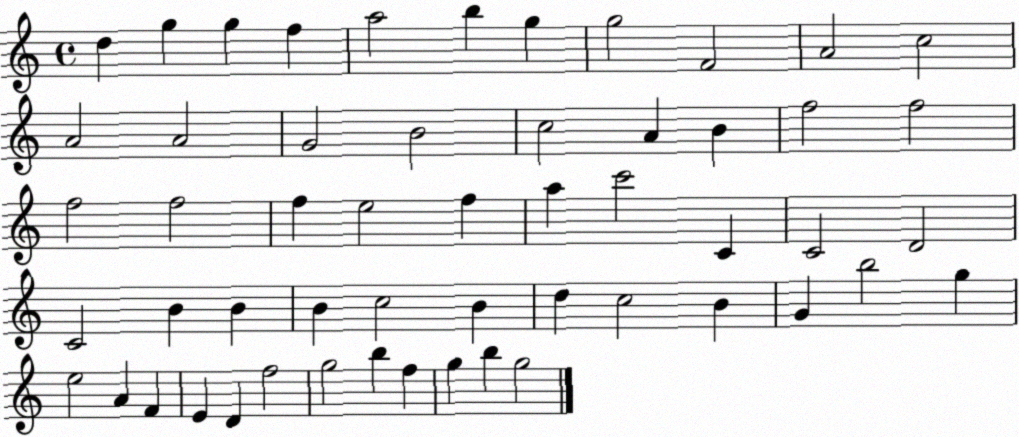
X:1
T:
M:C
L:1/8
K:C
d2 g2 g2 f2 | a4 b2 g2 | g4 F4 | A4 c4 |
A4 A4 | G4 B4 | c4 A2 B2 | f4 f4 |
f4 f4 | f2 e4 f2 | a2 c'4 C2 | C4 D4 |
C4 B2 B2 | B2 c4 B2 | d2 c4 B2 | G2 b4 g2 |
e4 A2 F2 | E2 D2 f4 | g4 b2 f2 | g2 b2 g4 |]